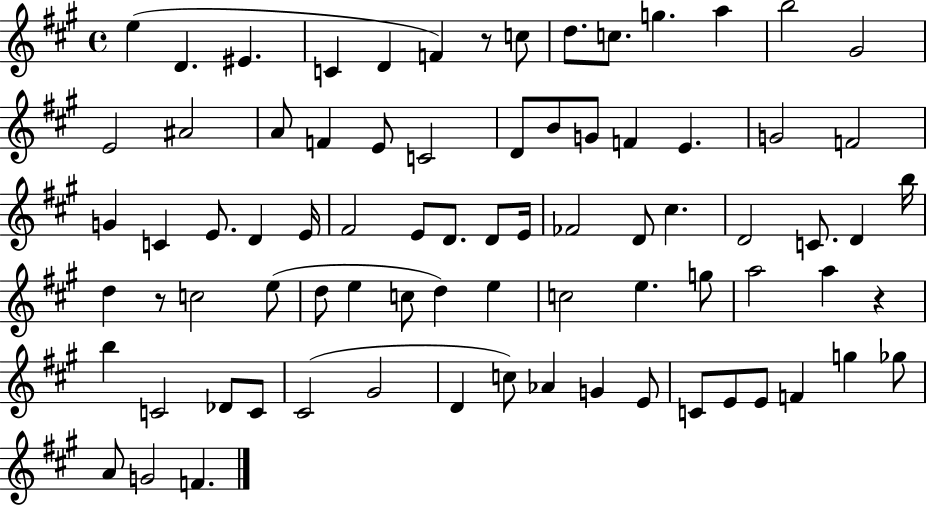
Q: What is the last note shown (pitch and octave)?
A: F4